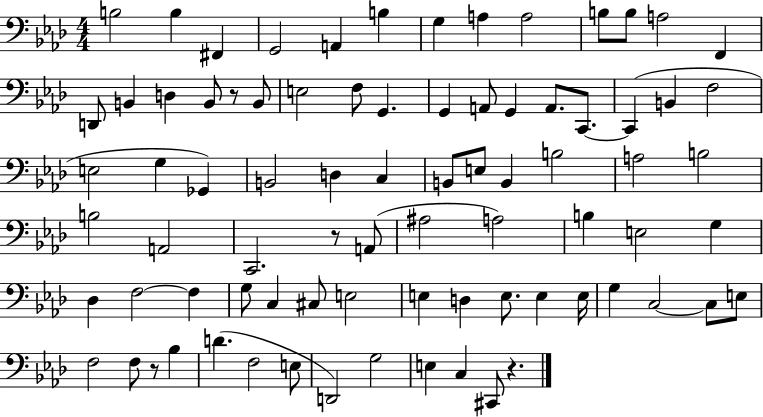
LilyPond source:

{
  \clef bass
  \numericTimeSignature
  \time 4/4
  \key aes \major
  b2 b4 fis,4 | g,2 a,4 b4 | g4 a4 a2 | b8 b8 a2 f,4 | \break d,8 b,4 d4 b,8 r8 b,8 | e2 f8 g,4. | g,4 a,8 g,4 a,8. c,8.~ | c,4( b,4 f2 | \break e2 g4 ges,4) | b,2 d4 c4 | b,8 e8 b,4 b2 | a2 b2 | \break b2 a,2 | c,2. r8 a,8( | ais2 a2) | b4 e2 g4 | \break des4 f2~ f4 | g8 c4 cis8 e2 | e4 d4 e8. e4 e16 | g4 c2~ c8 e8 | \break f2 f8 r8 bes4 | d'4.( f2 e8 | d,2) g2 | e4 c4 cis,8 r4. | \break \bar "|."
}